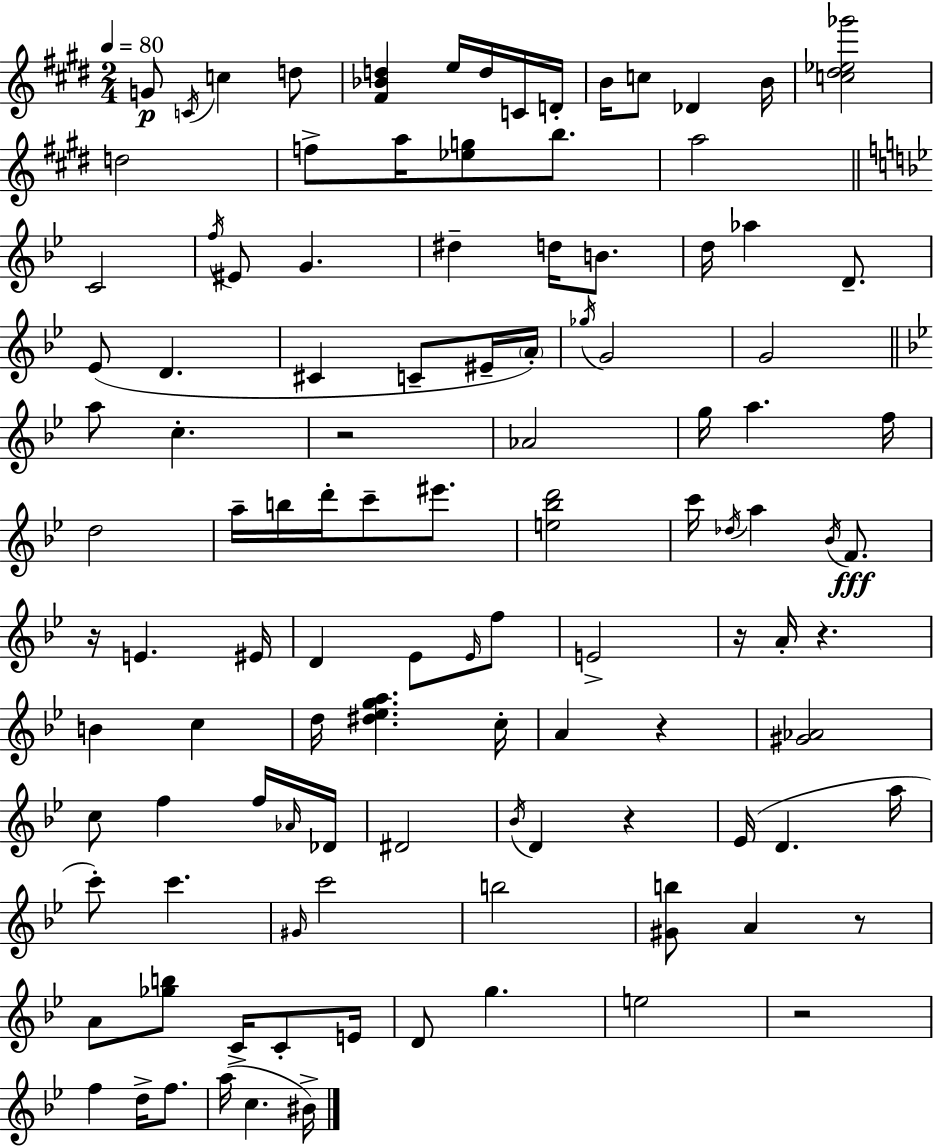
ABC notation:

X:1
T:
M:2/4
L:1/8
Q:1/4=80
K:E
!p!=G {/=C/2} =c2 =d | [F_B=d]2 e/2 =d/2 =C/2 .=D/2 | B/2 =c _D2 B/2 | [=cd_e_g']4 |
=d4 | !accent!=f a/2 [_e=g] b3/2 | a4 ||
K:Bb
C4 | {/f/2} ^E G3 | !tenuto!^d2 =d/2 =B3/2 | d/2 _a2 !tenuto!D3/2 |
(E D3 | ^C2 !tenuto!=C !tenuto!^E/2 .A/2) | {/_g/2} =G4 | G4 ||
K:Bb
a .c3 | z4 | _A4 | g/2 a3 f/2 |
d4 | !tenuto!a/2 =b/2 .d'/2 !tenuto!c' ^e'3/2 | [=ebd']4 | c'/2 {/_d/2} a2 {/B/2} !fff!F3/2 |
z/2 =E3 ^E/2 | D2 E {E/2} f | !accent!=E4 | z/2 .A/2 z3 |
=B2 c2 | d/2 [^dega]3 .c/2 | A2 z2 | [^G_A]4 |
c f2 f/2 {_A/2} _D/2 | ^D4 | {/B/2} D2 z2 | (E/2 D3 a/2 |
.c') c'3 | {^G/2} c'4 | =b4 | [^G=b] A2 z |
A [_g=b] !accent!C/2 .C =E/2 | D g3 | =e4 | z4 |
f2 !accent!d/2 f3/2 | (a/2 c3 !accent!^B/2) |]